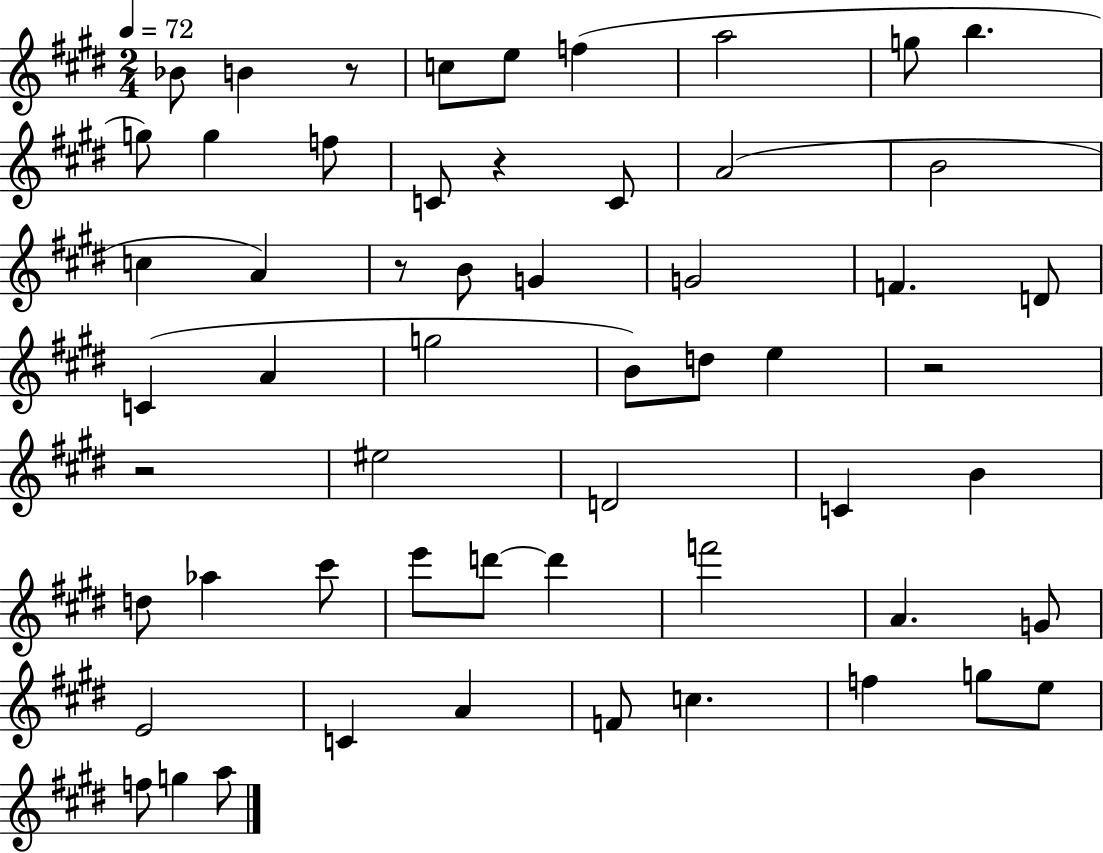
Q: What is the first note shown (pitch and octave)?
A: Bb4